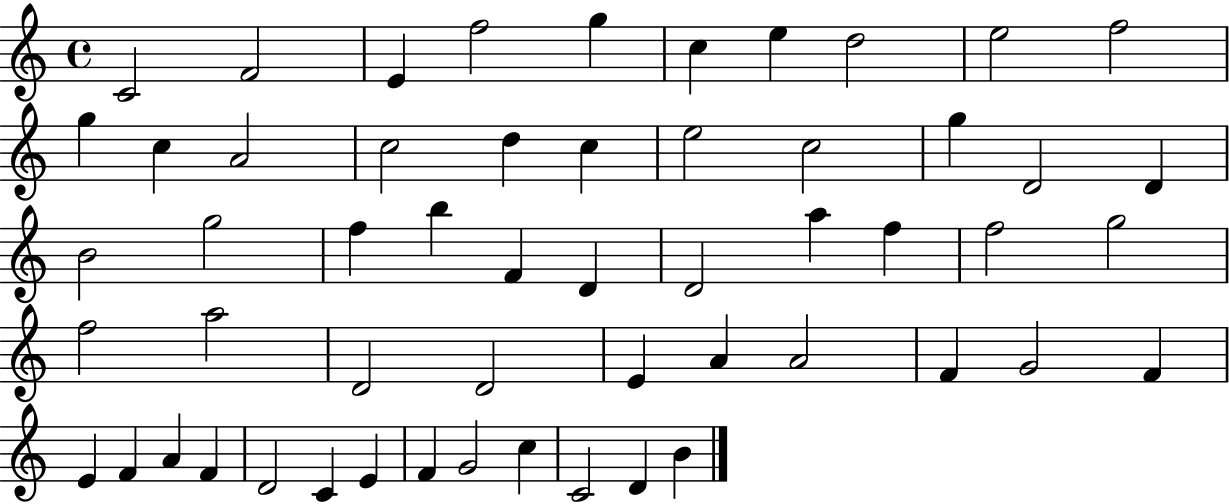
C4/h F4/h E4/q F5/h G5/q C5/q E5/q D5/h E5/h F5/h G5/q C5/q A4/h C5/h D5/q C5/q E5/h C5/h G5/q D4/h D4/q B4/h G5/h F5/q B5/q F4/q D4/q D4/h A5/q F5/q F5/h G5/h F5/h A5/h D4/h D4/h E4/q A4/q A4/h F4/q G4/h F4/q E4/q F4/q A4/q F4/q D4/h C4/q E4/q F4/q G4/h C5/q C4/h D4/q B4/q